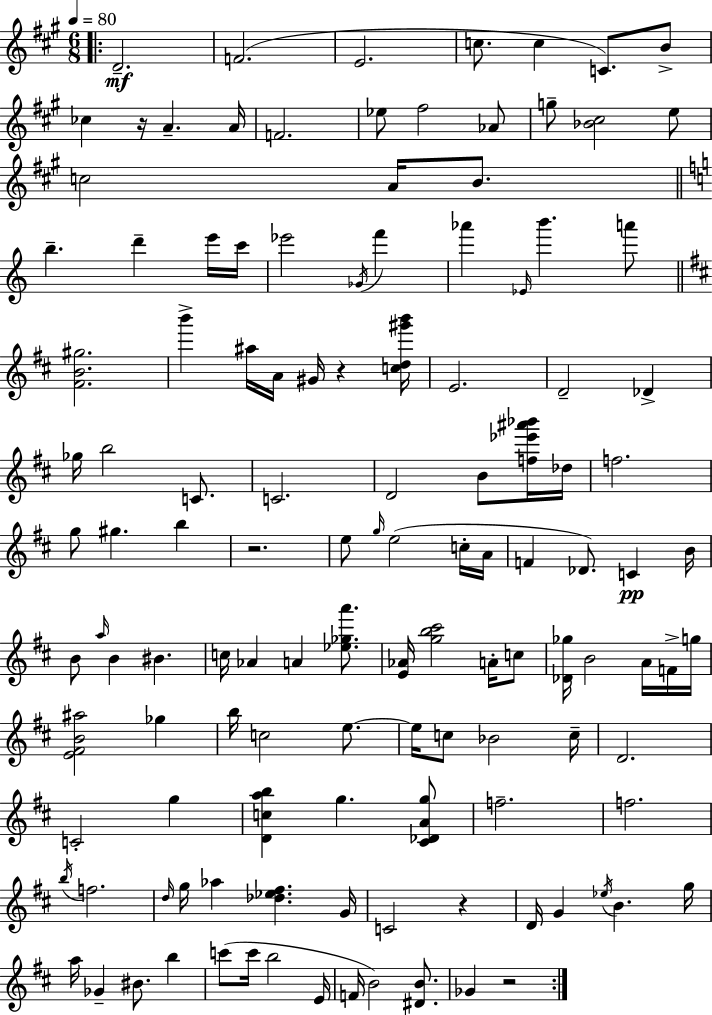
X:1
T:
M:6/8
L:1/8
Q:1/4=80
K:A
|: !mf!!tenuto!D6 | (=F6 | E6 | =c3/2 =c2 =C3/2) !accent!B |
_c2 z/2 !tenuto!A3 A/2 | =F6 | _e f4 _A | !tenuto!=g [_Bc]4 e |
=c4 A/2 B3/2 ||
K:C
!tenuto!b3 !tenuto!d'2 e'/2 c'/2 | _e'4 {/_G/2} f'2 | _a'2 {_E/2} b'3 =a' ||
K:D
[FB^g]6 | !accent!b'2 ^a/2 =A/2 ^G/2 z2 [=cd^g'b']/2 | E6 | !tenuto!D4 !accent!_D2 |
_g/2 b4 =C3/2 | =C6 | D4 B [=f_e'^a'_b']/2 _d/2 | =f6 |
g ^g3 b2 | z6 | e {g/2} (e4 .=c/2 A/2 | =F2 _D3/2) !pp!=C2 B/2 |
B {a/2} B2 ^B3 | =c/2 _A2 =A2 [_e_g=a']3/2 | [E_A]/2 [gbc']4 .=A/2 =c | [_D_g]/2 B4 A/2 !accent!=F/2 =g/2 |
[EFB^a]4 _g2 | b/2 =c4 e3/2- | e/2 =c _B4 !tenuto!=c/2 | D6 |
.=C4 g2 | [D=cab]2 g3 [^C_DAg] | !tenuto!=f6 | =f6 |
{/b/2} =f6 | {d/2} g/2 _a2 [_d_ef]3 G/2 | =C4 z2 | D/2 G2 {/_e/2} B3 g/2 |
a/2 !tenuto!_G2 ^B3/2 =b2 | (=c' =c'/2 b4 E/2 | =F/2 B4) [^DB]3/2 | _G2 z4 :|